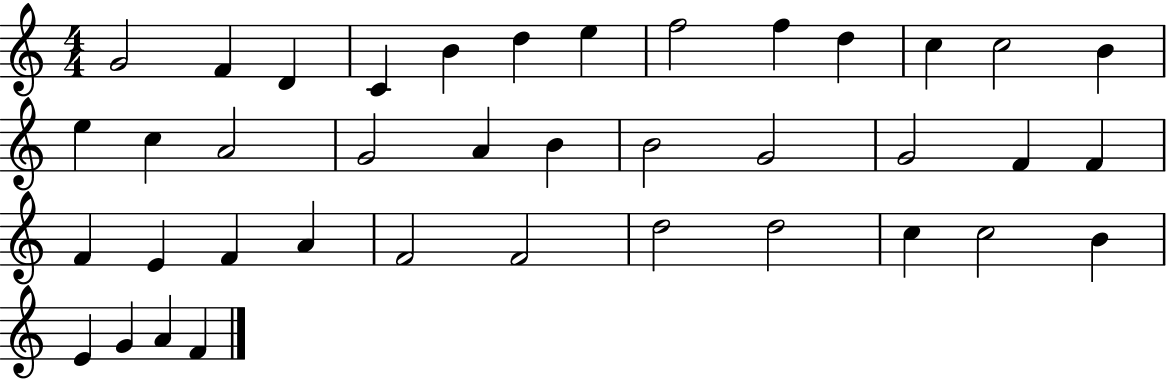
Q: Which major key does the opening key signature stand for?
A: C major